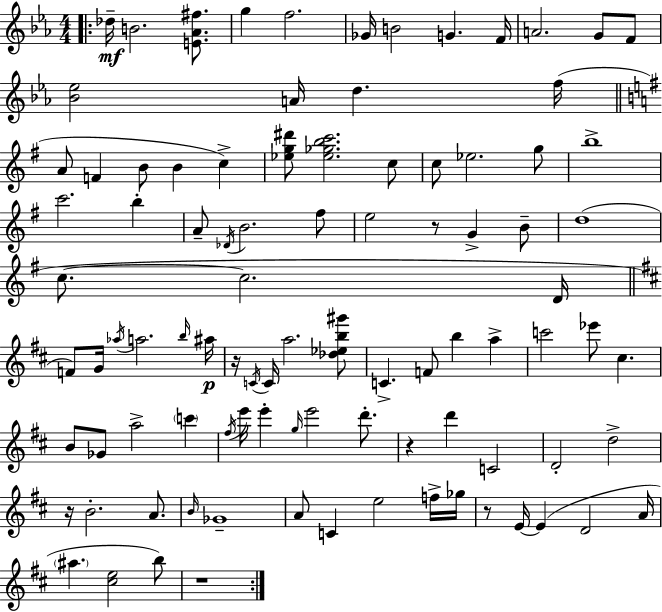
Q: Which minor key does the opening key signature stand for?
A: C minor